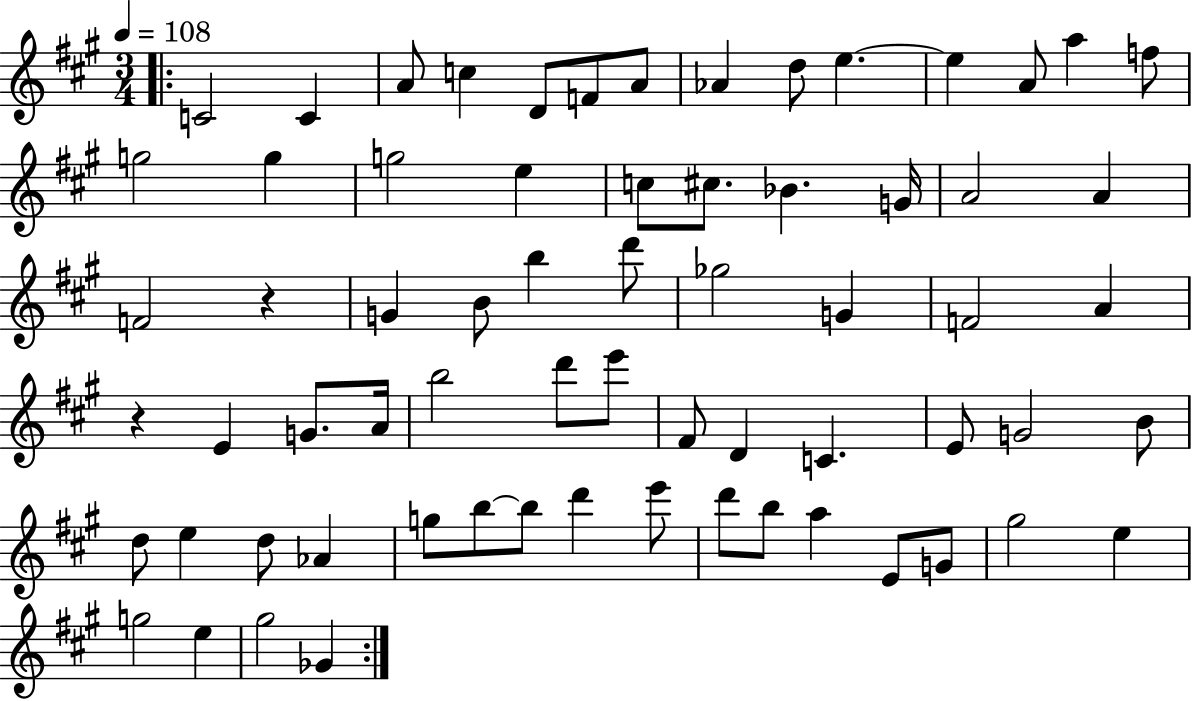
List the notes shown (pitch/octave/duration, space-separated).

C4/h C4/q A4/e C5/q D4/e F4/e A4/e Ab4/q D5/e E5/q. E5/q A4/e A5/q F5/e G5/h G5/q G5/h E5/q C5/e C#5/e. Bb4/q. G4/s A4/h A4/q F4/h R/q G4/q B4/e B5/q D6/e Gb5/h G4/q F4/h A4/q R/q E4/q G4/e. A4/s B5/h D6/e E6/e F#4/e D4/q C4/q. E4/e G4/h B4/e D5/e E5/q D5/e Ab4/q G5/e B5/e B5/e D6/q E6/e D6/e B5/e A5/q E4/e G4/e G#5/h E5/q G5/h E5/q G#5/h Gb4/q